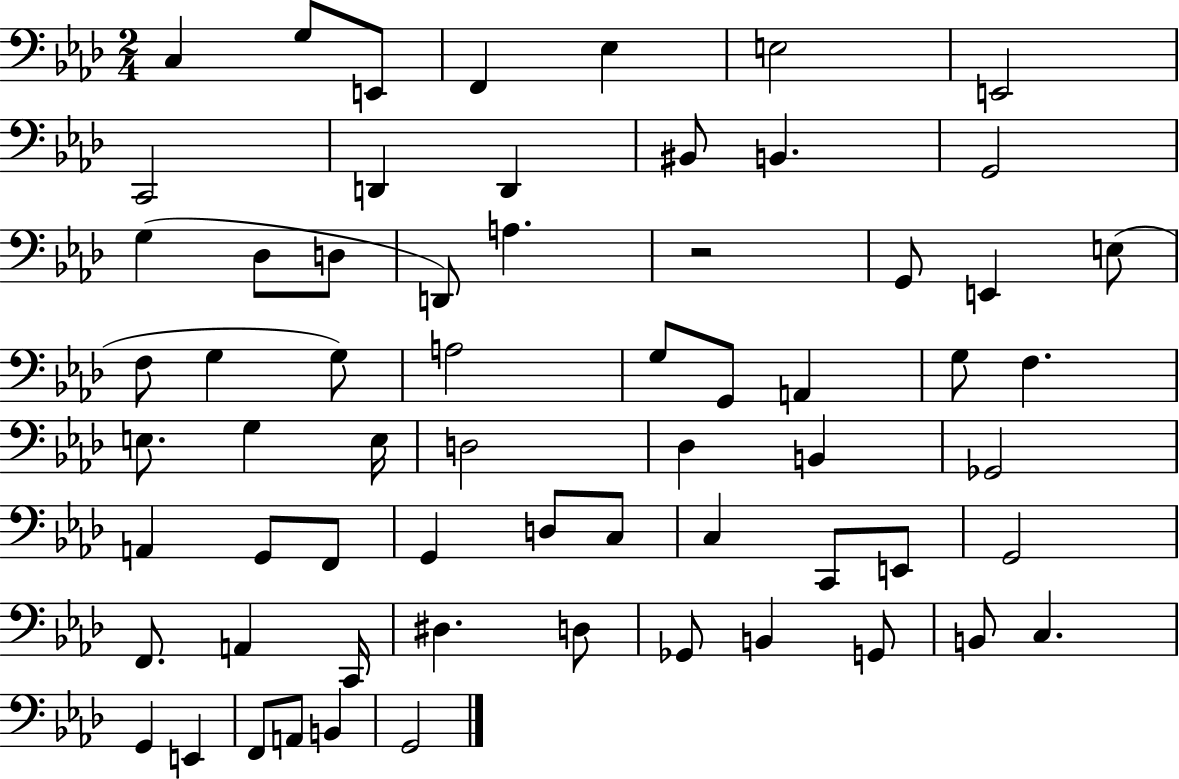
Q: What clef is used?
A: bass